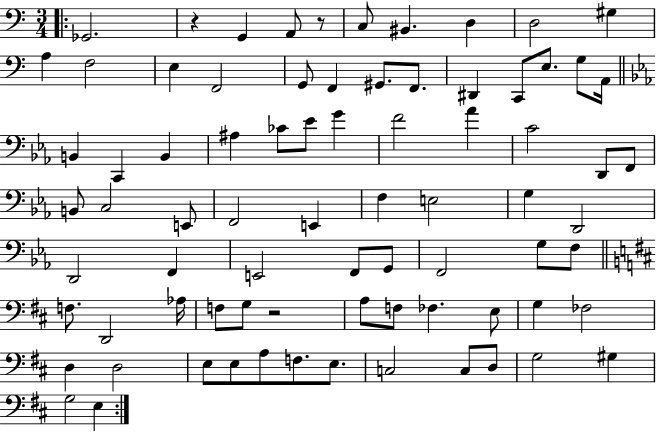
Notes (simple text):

Gb2/h. R/q G2/q A2/e R/e C3/e B#2/q. D3/q D3/h G#3/q A3/q F3/h E3/q F2/h G2/e F2/q G#2/e. F2/e. D#2/q C2/e E3/e. G3/e A2/s B2/q C2/q B2/q A#3/q Cb4/e Eb4/e G4/q F4/h Ab4/q C4/h D2/e F2/e B2/e C3/h E2/e F2/h E2/q F3/q E3/h G3/q D2/h D2/h F2/q E2/h F2/e G2/e F2/h G3/e F3/e F3/e. D2/h Ab3/s F3/e G3/e R/h A3/e F3/e Fb3/q. E3/e G3/q Fb3/h D3/q D3/h E3/e E3/e A3/e F3/e. E3/e. C3/h C3/e D3/e G3/h G#3/q G3/h E3/q